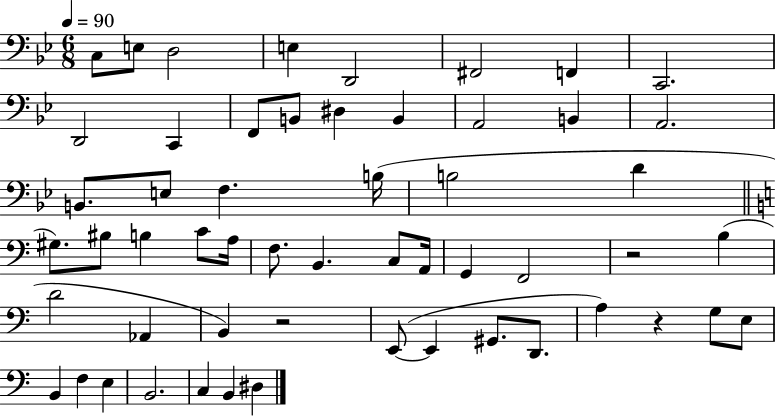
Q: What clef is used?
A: bass